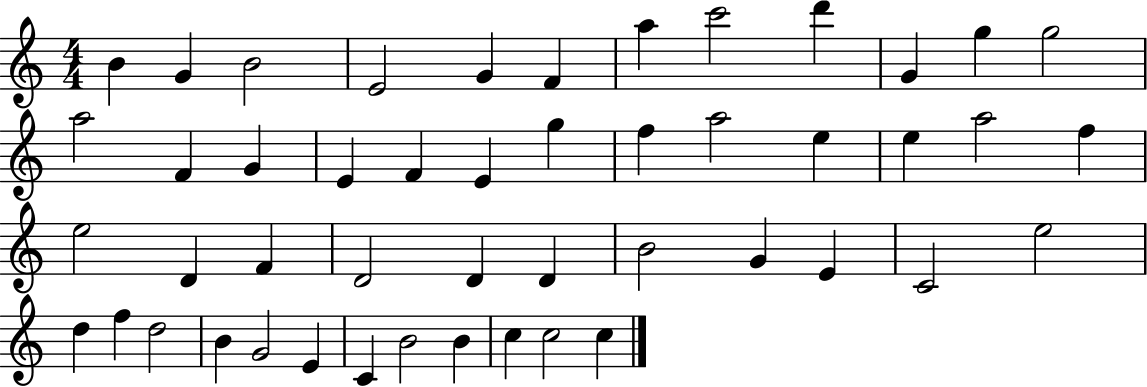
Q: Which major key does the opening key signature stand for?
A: C major